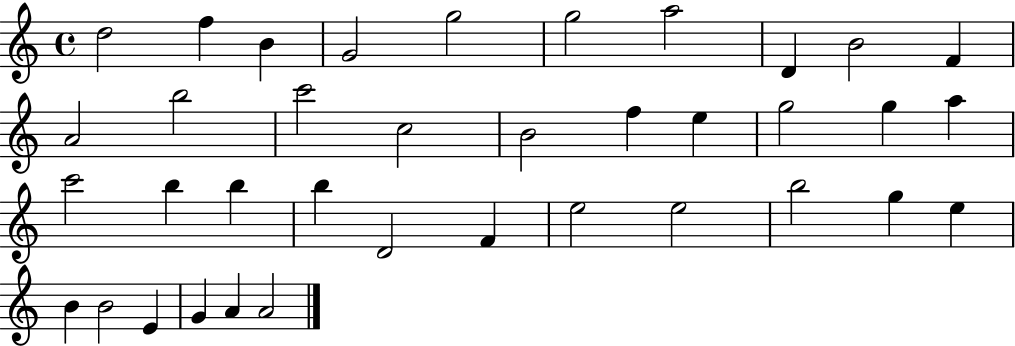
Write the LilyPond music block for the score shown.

{
  \clef treble
  \time 4/4
  \defaultTimeSignature
  \key c \major
  d''2 f''4 b'4 | g'2 g''2 | g''2 a''2 | d'4 b'2 f'4 | \break a'2 b''2 | c'''2 c''2 | b'2 f''4 e''4 | g''2 g''4 a''4 | \break c'''2 b''4 b''4 | b''4 d'2 f'4 | e''2 e''2 | b''2 g''4 e''4 | \break b'4 b'2 e'4 | g'4 a'4 a'2 | \bar "|."
}